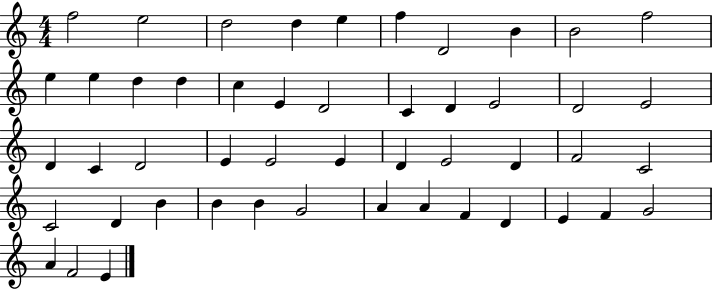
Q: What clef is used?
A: treble